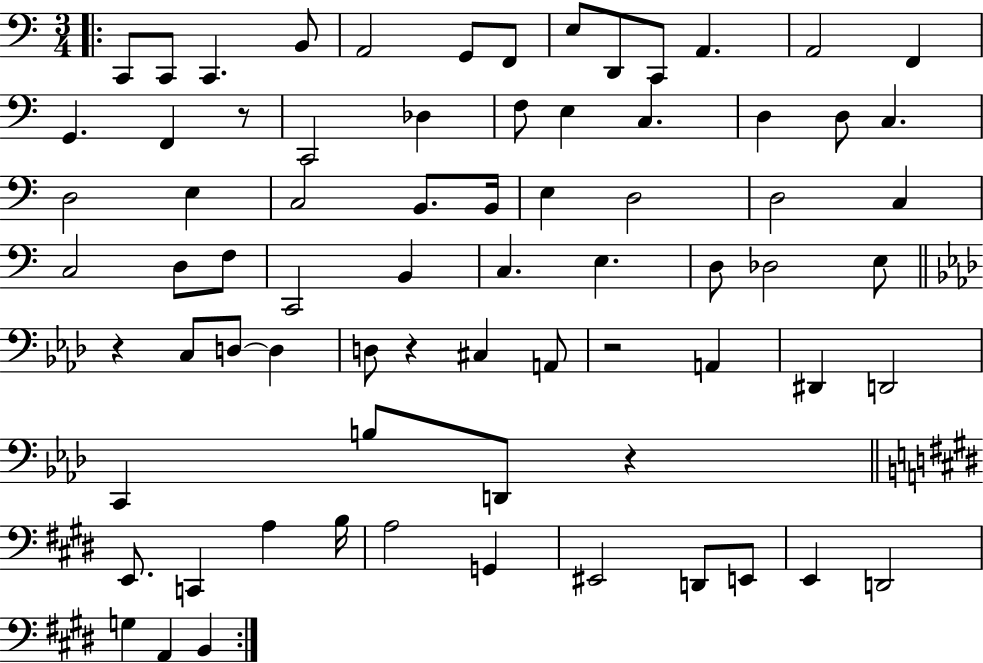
C2/e C2/e C2/q. B2/e A2/h G2/e F2/e E3/e D2/e C2/e A2/q. A2/h F2/q G2/q. F2/q R/e C2/h Db3/q F3/e E3/q C3/q. D3/q D3/e C3/q. D3/h E3/q C3/h B2/e. B2/s E3/q D3/h D3/h C3/q C3/h D3/e F3/e C2/h B2/q C3/q. E3/q. D3/e Db3/h E3/e R/q C3/e D3/e D3/q D3/e R/q C#3/q A2/e R/h A2/q D#2/q D2/h C2/q B3/e D2/e R/q E2/e. C2/q A3/q B3/s A3/h G2/q E#2/h D2/e E2/e E2/q D2/h G3/q A2/q B2/q